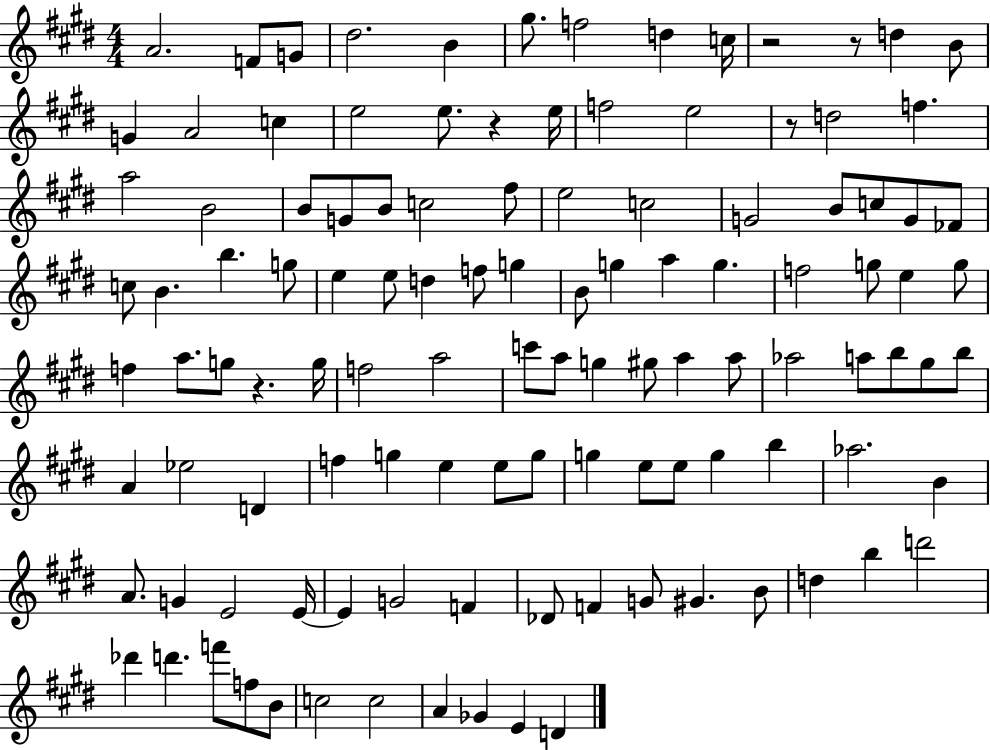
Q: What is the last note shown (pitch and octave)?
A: D4